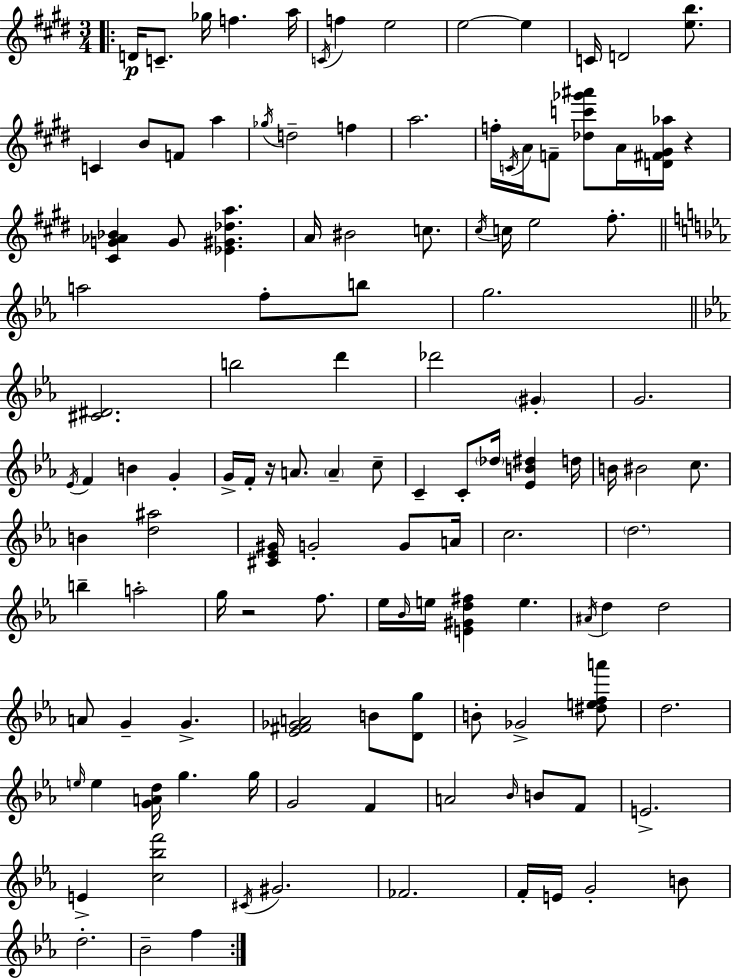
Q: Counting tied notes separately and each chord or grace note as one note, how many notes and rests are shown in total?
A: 122